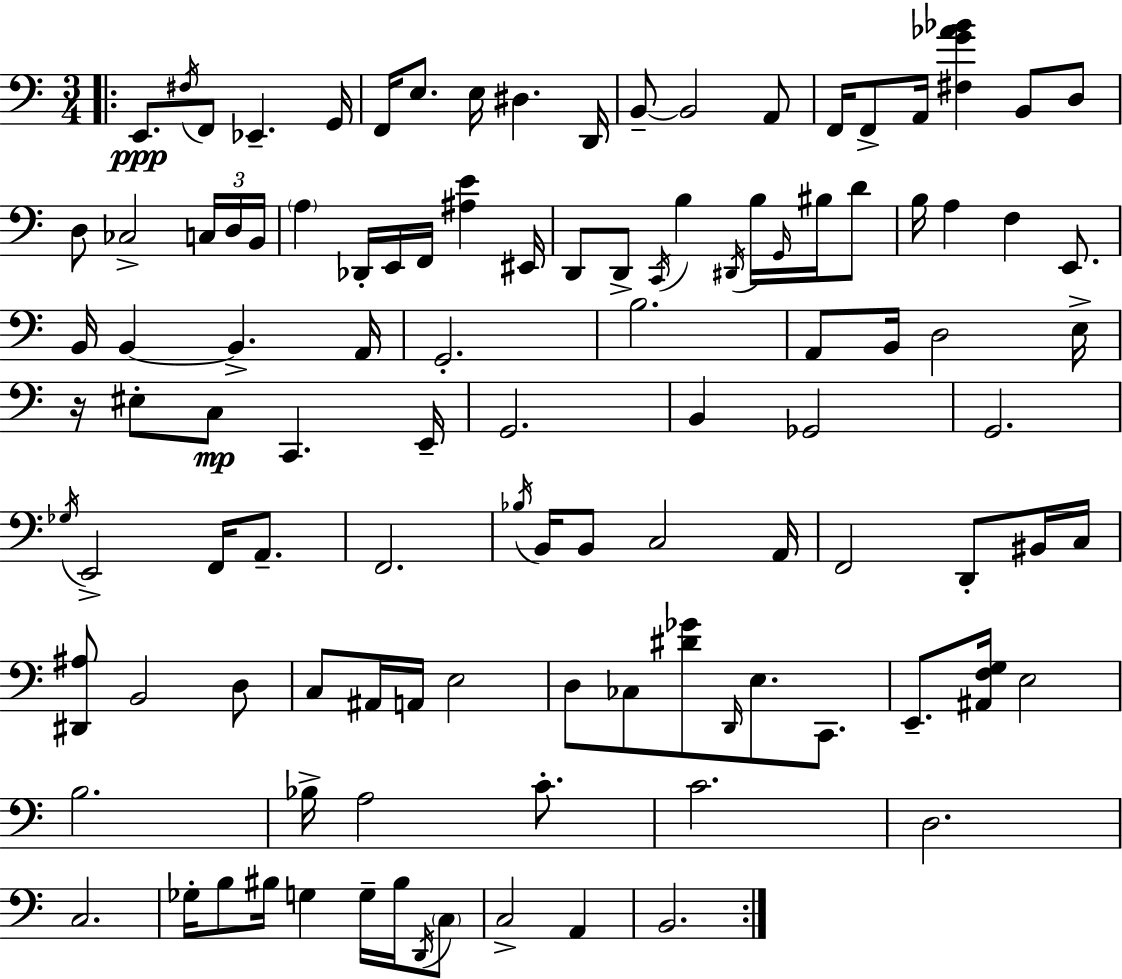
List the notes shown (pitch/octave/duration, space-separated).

E2/e. {F#3/s} F2/e Eb2/q. G2/s F2/s E3/e. E3/s D#3/q. D2/s B2/e B2/h A2/e F2/s F2/e A2/s [F#3,G4,Ab4,Bb4]/q B2/e D3/e D3/e Cb3/h 3(C3/s D3/s B2/s) A3/q Db2/s E2/s F2/s [A#3,E4]/q E#2/s D2/e D2/e {C2/s} B3/q {D#2/s} B3/s {G2/s} B#3/s D4/e B3/s A3/q F3/q E2/e. B2/s B2/q B2/q. A2/s G2/h. B3/h. A2/e B2/s D3/h E3/s R/s E#3/e C3/e C2/q. E2/s G2/h. B2/q Gb2/h G2/h. {Gb3/s} E2/h F2/s A2/e. F2/h. {Bb3/s} B2/s B2/e C3/h A2/s F2/h D2/e B#2/s C3/s [D#2,A#3]/e B2/h D3/e C3/e A#2/s A2/s E3/h D3/e Cb3/e [D#4,Gb4]/e {D2/s} E3/e. C2/e. E2/e. [A#2,F3,G3]/s E3/h B3/h. Bb3/s A3/h C4/e. C4/h. D3/h. C3/h. Gb3/s B3/e B#3/s G3/q G3/s B#3/s {D2/s} C3/e C3/h A2/q B2/h.